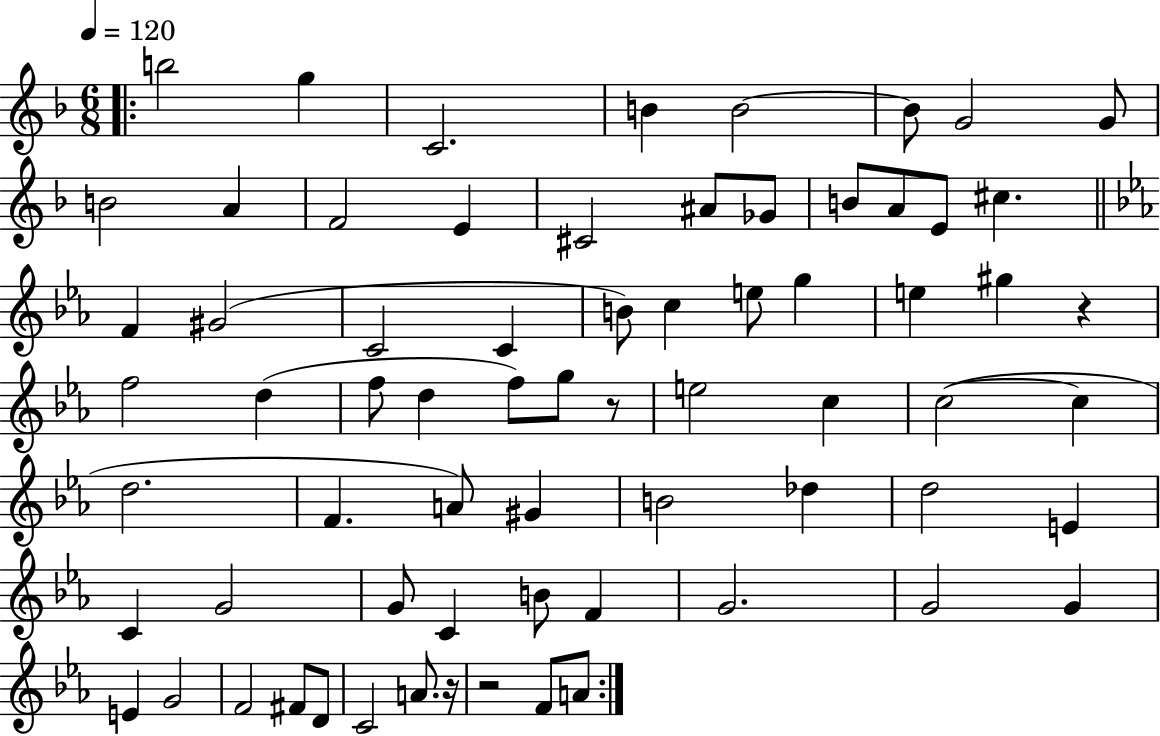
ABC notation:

X:1
T:
M:6/8
L:1/8
Q:1/4=120
K:F
|: =b4 g2 | C6 | =B2 =B4- | =B G4 G |
=B4 A2 | F4 E2 | ^C4 ^A _G | =B A E ^c3 ||
K:Cm
F2 (^G4 | C4 C2 | =B) c2 =e g2 | =e2 ^g2 z2 |
f4 (d2 | f d2 f) g z | =e4 c2 | (c4- c2 |
d6 | F3 =A) ^G2 | =B4 _d2 | d4 =E2 |
C2 G4 | G C2 =B F2 | G6 | G4 G2 |
=E2 G4 | F4 ^F D | C4 =A3/2 z/2 | z4 F =A :|